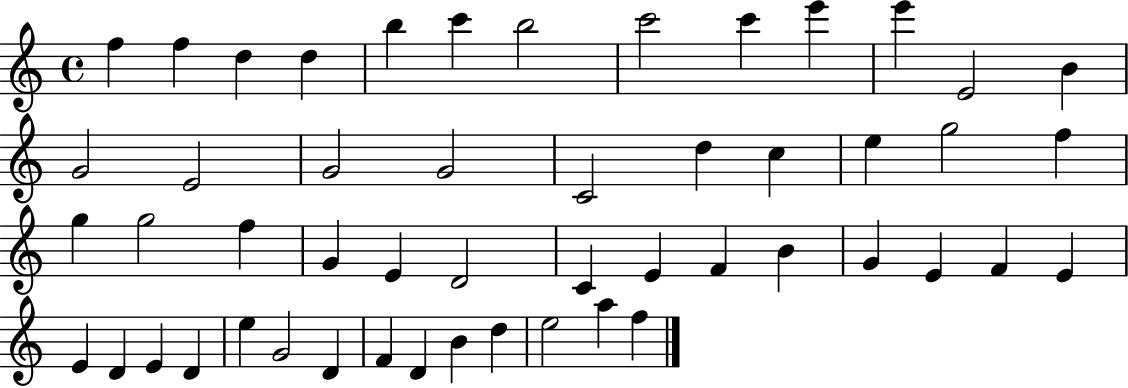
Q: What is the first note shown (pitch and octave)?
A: F5